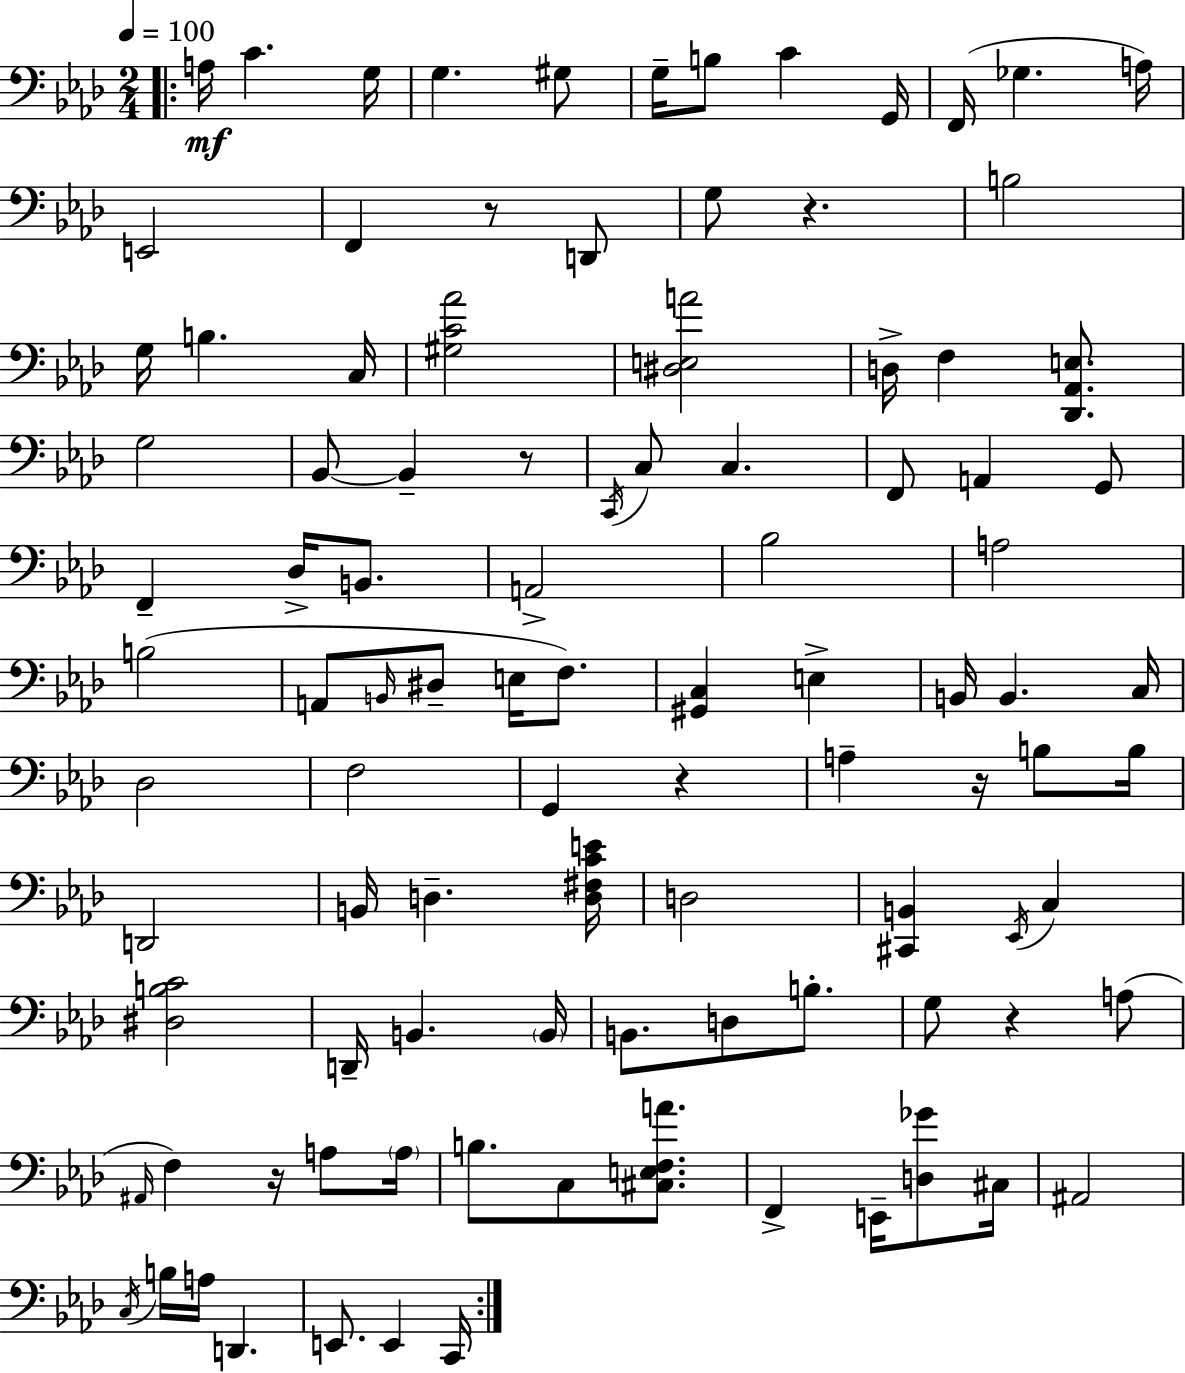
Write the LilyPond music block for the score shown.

{
  \clef bass
  \numericTimeSignature
  \time 2/4
  \key aes \major
  \tempo 4 = 100
  \repeat volta 2 { \bar ".|:" a16\mf c'4. g16 | g4. gis8 | g16-- b8 c'4 g,16 | f,16( ges4. a16) | \break e,2 | f,4 r8 d,8 | g8 r4. | b2 | \break g16 b4. c16 | <gis c' aes'>2 | <dis e a'>2 | d16-> f4 <des, aes, e>8. | \break g2 | bes,8~ bes,4-- r8 | \acciaccatura { c,16 } c8 c4. | f,8 a,4 g,8 | \break f,4-- des16-> b,8. | a,2-> | bes2 | a2 | \break b2( | a,8 \grace { b,16 } dis8-- e16 f8.) | <gis, c>4 e4-> | b,16 b,4. c16 | \break des2 | f2 | g,4 r4 | a4-- r16 b8 b16 | \break d,2 | b,16 d4.-- <d fis c' e'>16 | d2 | <cis, b,>4 \acciaccatura { ees,16 } c4 | \break <dis b c'>2 | d,16-- b,4. \parenthesize b,16 | b,8. d8 b8.-. | g8 r4 a8( | \break \grace { ais,16 } f4) r16 a8 \parenthesize a16 | b8. c8 <cis e f a'>8. | f,4-> e,16-- <d ges'>8 cis16 | ais,2 | \break \acciaccatura { c16 } b16 a16 d,4. | e,8. e,4 c,16 | }
}